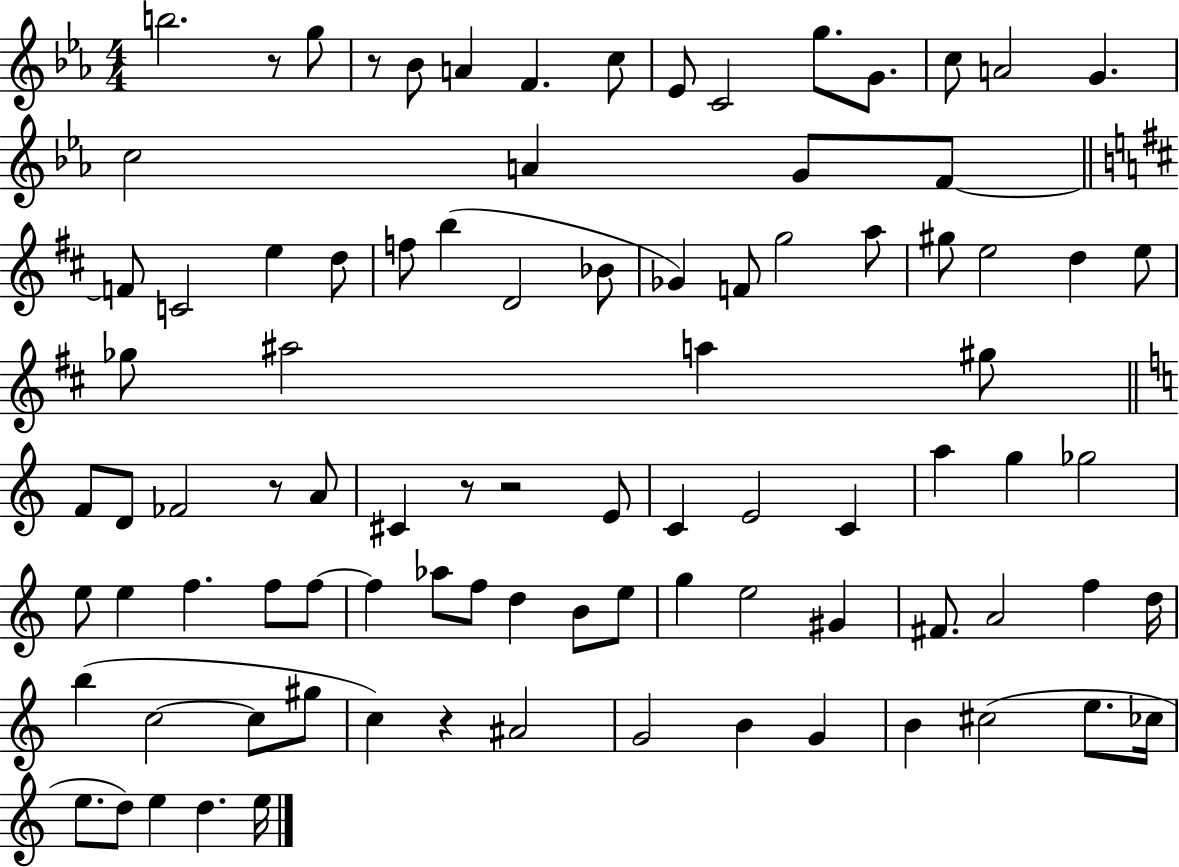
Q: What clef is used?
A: treble